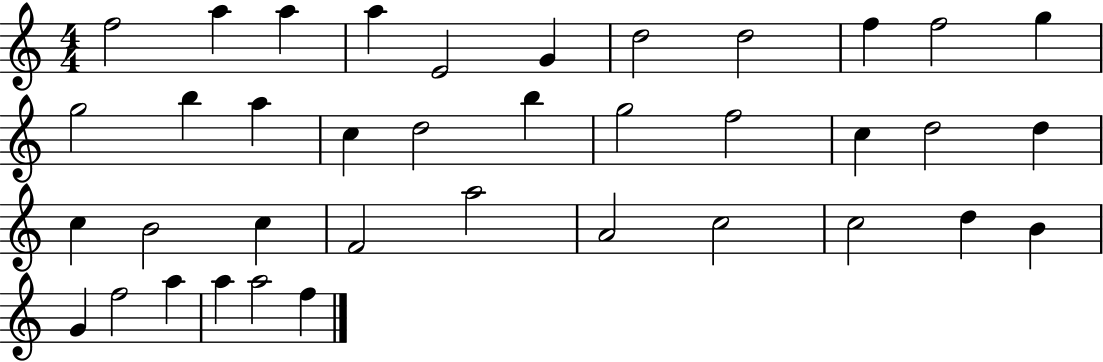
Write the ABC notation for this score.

X:1
T:
M:4/4
L:1/8
K:C
f4 a2 a2 | a2 E4 G2 | d4 d4 | f2 f4 g2 |
g4 b2 a2 | c2 d4 b2 | g4 f4 | c2 d4 d2 |
c2 B4 c2 | F4 a4 | A4 c4 | c4 d2 B2 |
G2 f4 a2 | a2 a4 f2 |]